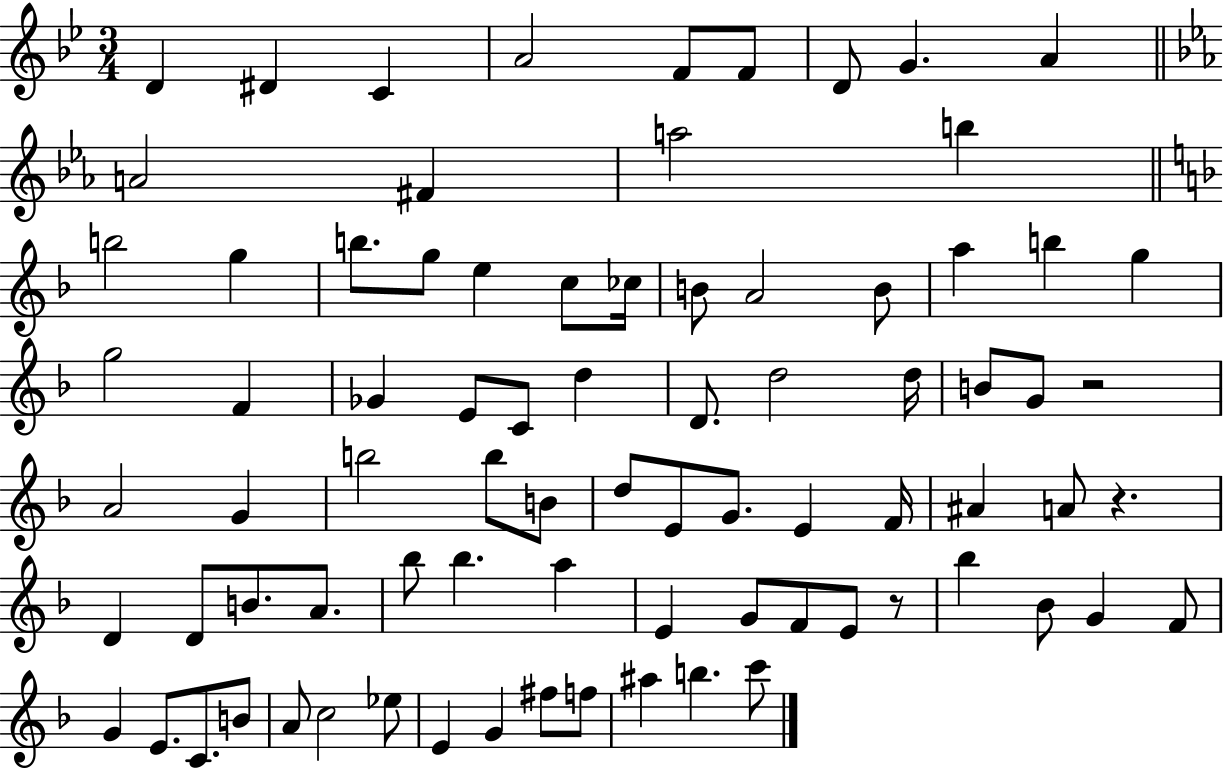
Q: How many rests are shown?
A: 3